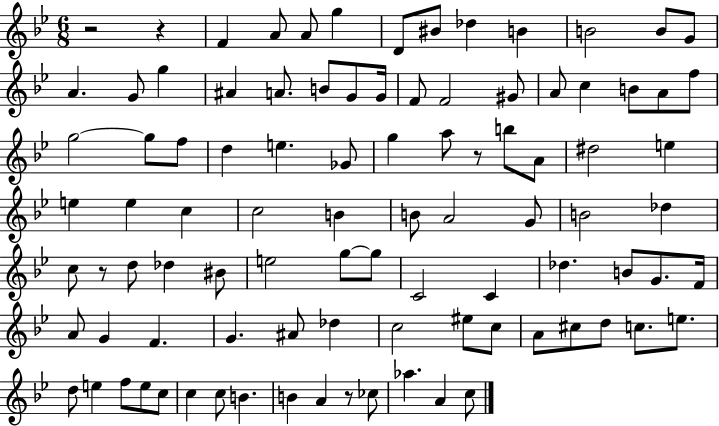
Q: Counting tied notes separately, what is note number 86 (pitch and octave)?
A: A4